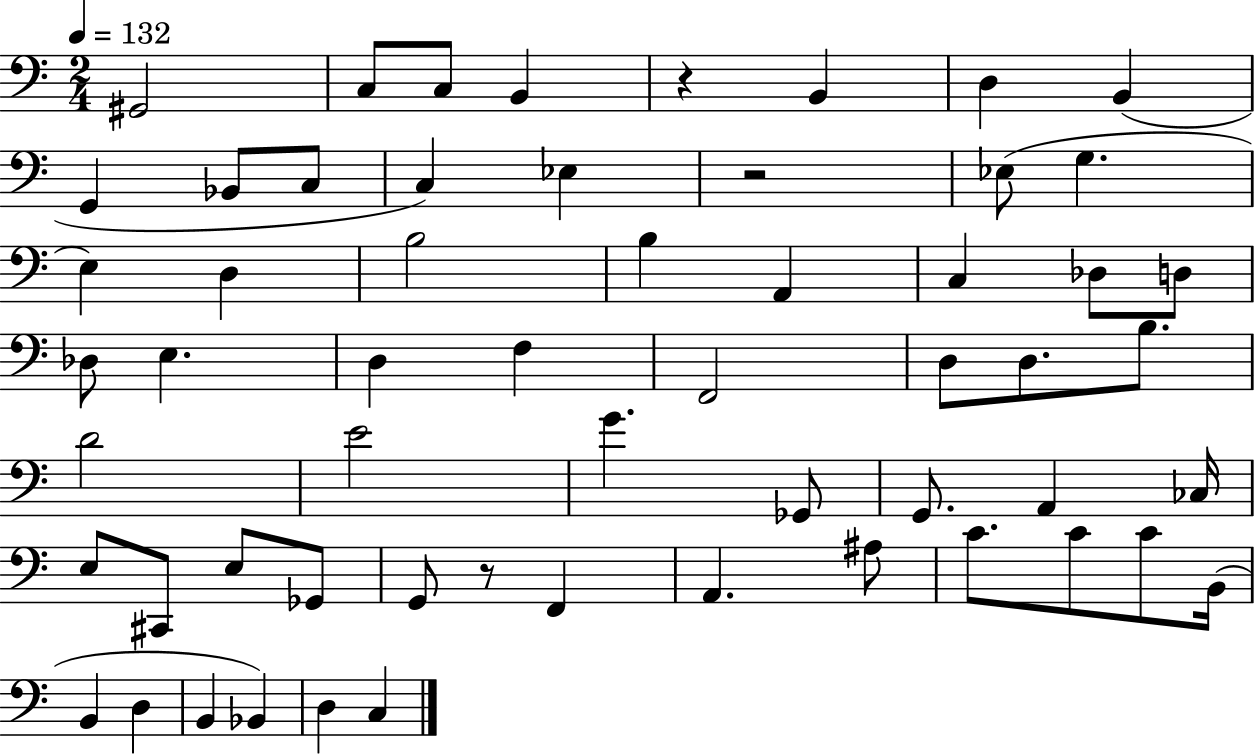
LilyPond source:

{
  \clef bass
  \numericTimeSignature
  \time 2/4
  \key c \major
  \tempo 4 = 132
  gis,2 | c8 c8 b,4 | r4 b,4 | d4 b,4( | \break g,4 bes,8 c8 | c4) ees4 | r2 | ees8( g4. | \break e4) d4 | b2 | b4 a,4 | c4 des8 d8 | \break des8 e4. | d4 f4 | f,2 | d8 d8. b8. | \break d'2 | e'2 | g'4. ges,8 | g,8. a,4 ces16 | \break e8 cis,8 e8 ges,8 | g,8 r8 f,4 | a,4. ais8 | c'8. c'8 c'8 b,16( | \break b,4 d4 | b,4 bes,4) | d4 c4 | \bar "|."
}